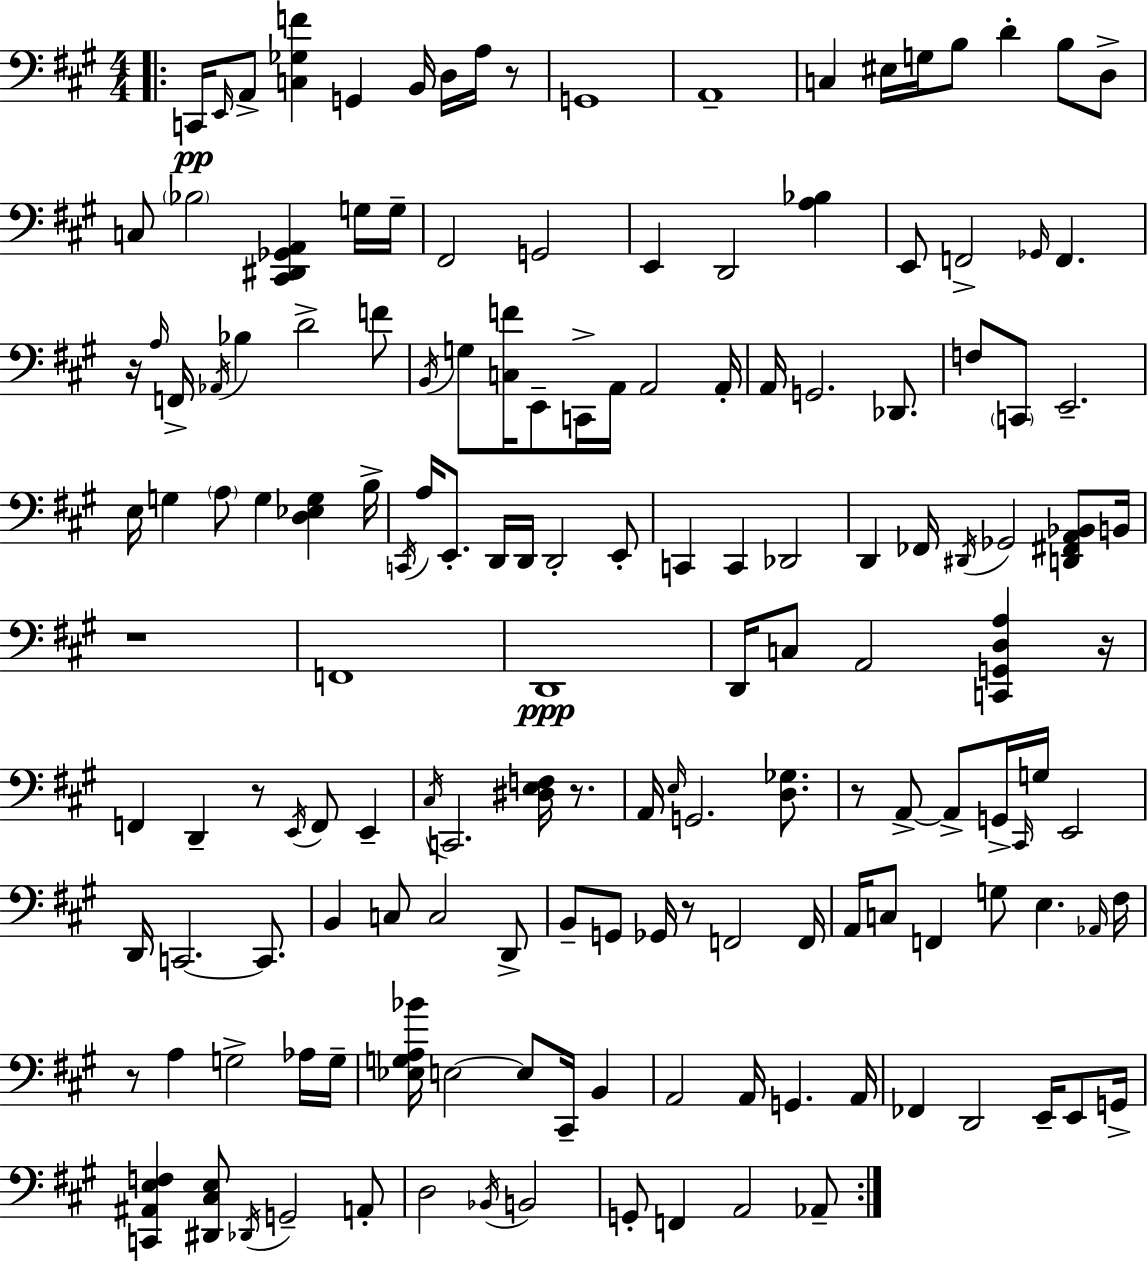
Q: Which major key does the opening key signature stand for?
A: A major